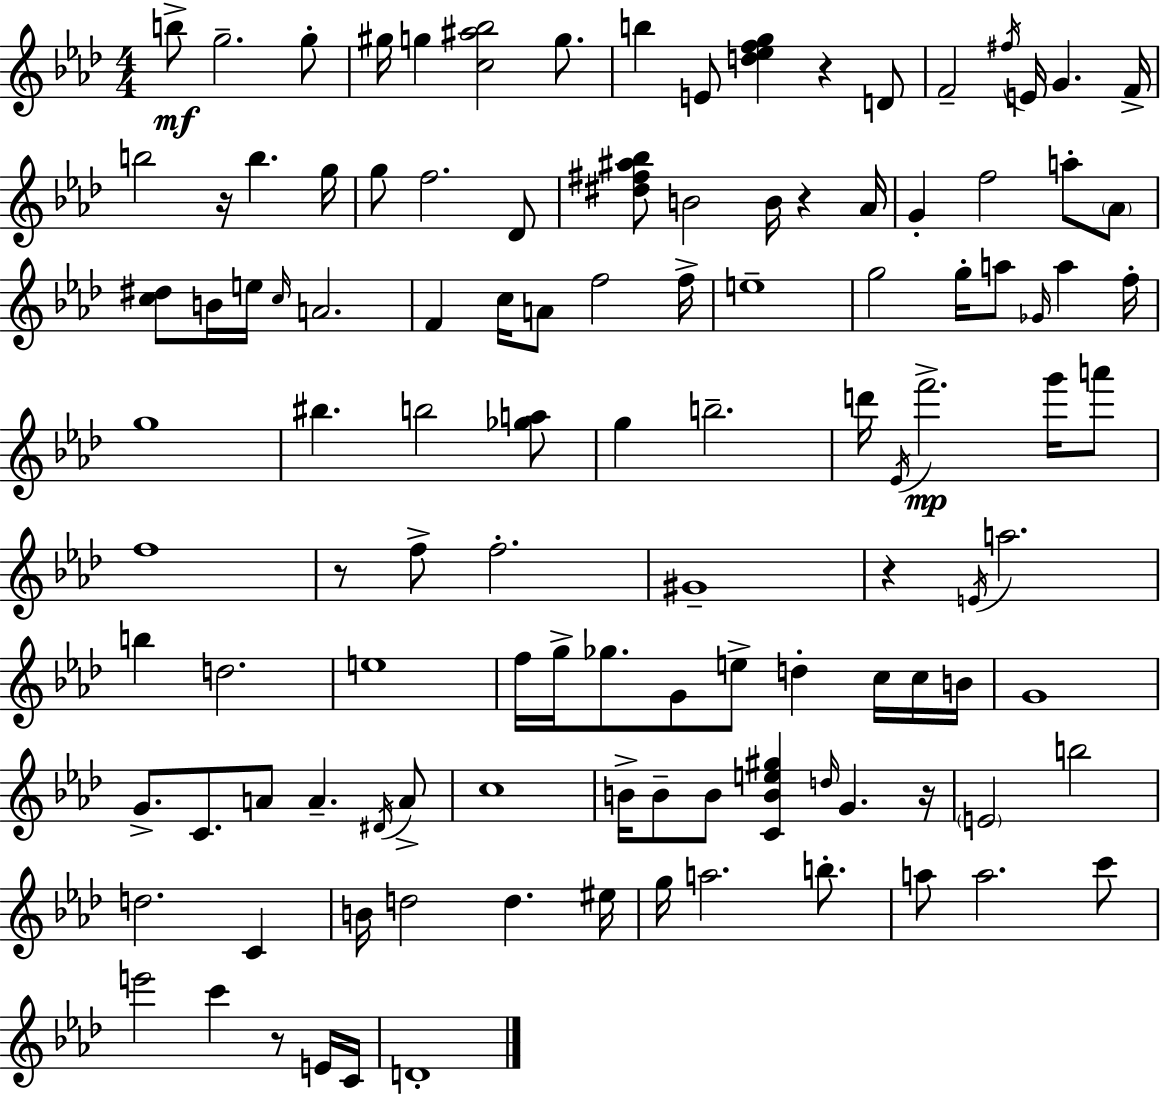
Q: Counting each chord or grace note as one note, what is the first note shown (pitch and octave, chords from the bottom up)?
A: B5